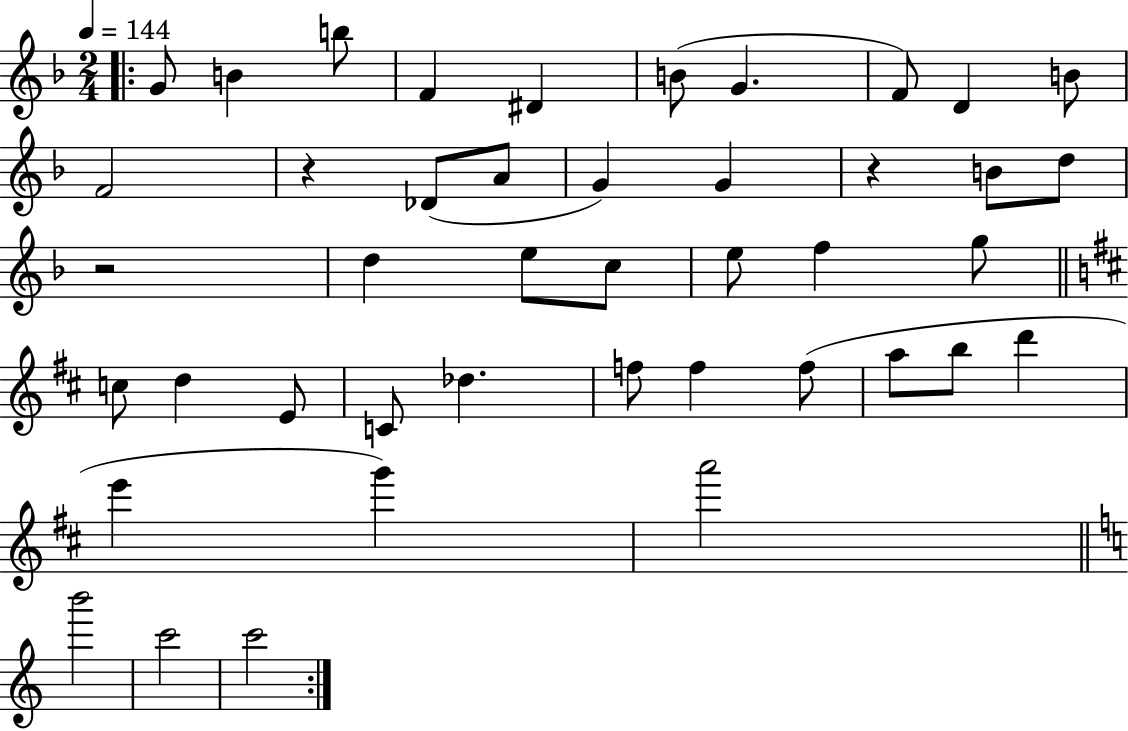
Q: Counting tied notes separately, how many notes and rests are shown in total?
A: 43